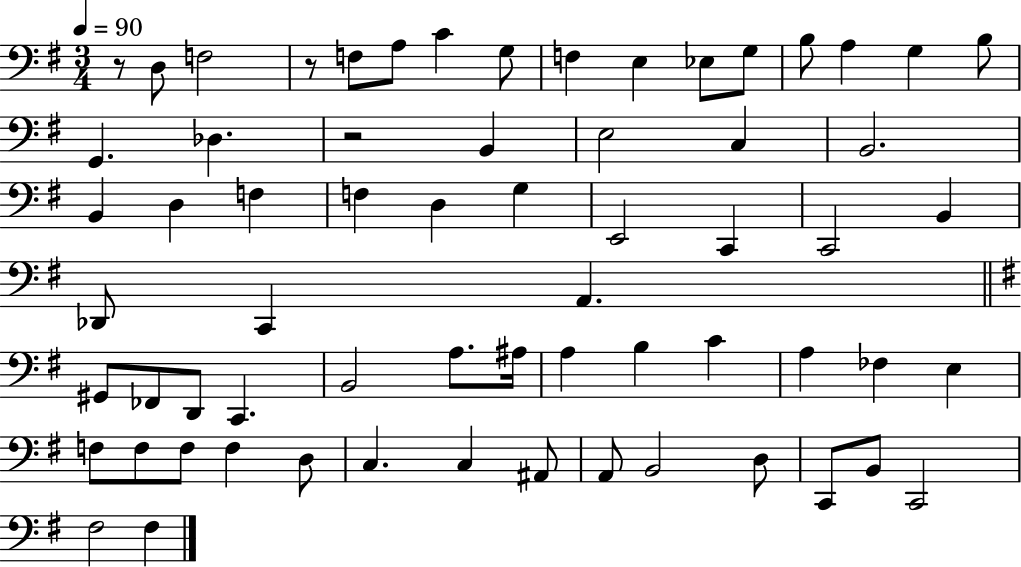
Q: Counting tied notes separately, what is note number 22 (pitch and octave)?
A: D3